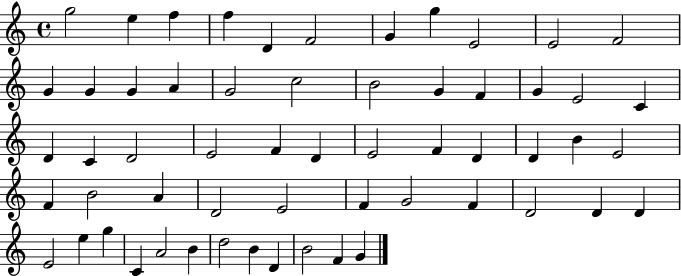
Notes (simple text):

G5/h E5/q F5/q F5/q D4/q F4/h G4/q G5/q E4/h E4/h F4/h G4/q G4/q G4/q A4/q G4/h C5/h B4/h G4/q F4/q G4/q E4/h C4/q D4/q C4/q D4/h E4/h F4/q D4/q E4/h F4/q D4/q D4/q B4/q E4/h F4/q B4/h A4/q D4/h E4/h F4/q G4/h F4/q D4/h D4/q D4/q E4/h E5/q G5/q C4/q A4/h B4/q D5/h B4/q D4/q B4/h F4/q G4/q